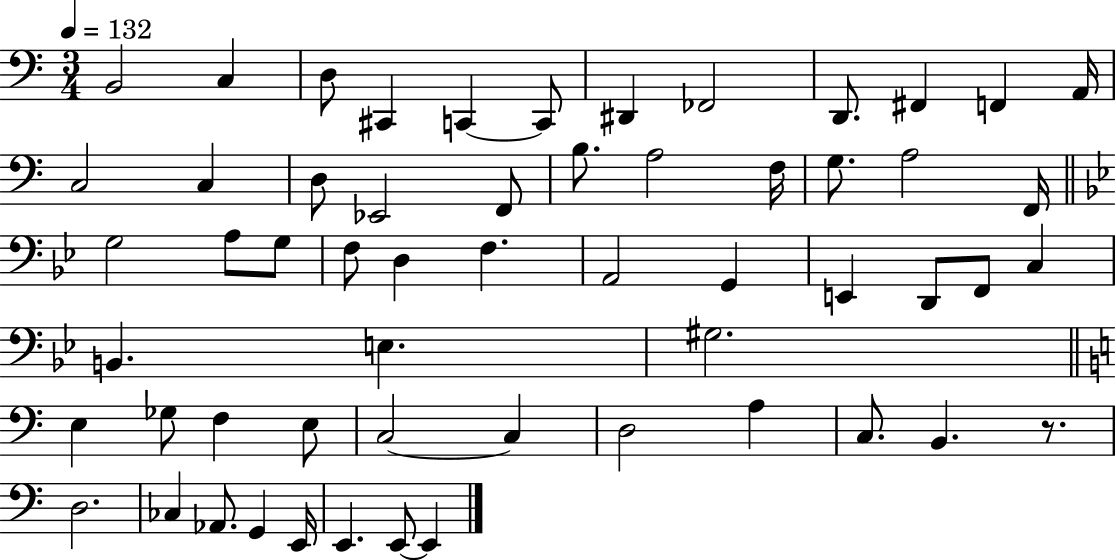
{
  \clef bass
  \numericTimeSignature
  \time 3/4
  \key c \major
  \tempo 4 = 132
  b,2 c4 | d8 cis,4 c,4~ c,8 | dis,4 fes,2 | d,8. fis,4 f,4 a,16 | \break c2 c4 | d8 ees,2 f,8 | b8. a2 f16 | g8. a2 f,16 | \break \bar "||" \break \key bes \major g2 a8 g8 | f8 d4 f4. | a,2 g,4 | e,4 d,8 f,8 c4 | \break b,4. e4. | gis2. | \bar "||" \break \key c \major e4 ges8 f4 e8 | c2~ c4 | d2 a4 | c8. b,4. r8. | \break d2. | ces4 aes,8. g,4 e,16 | e,4. e,8~ e,4 | \bar "|."
}